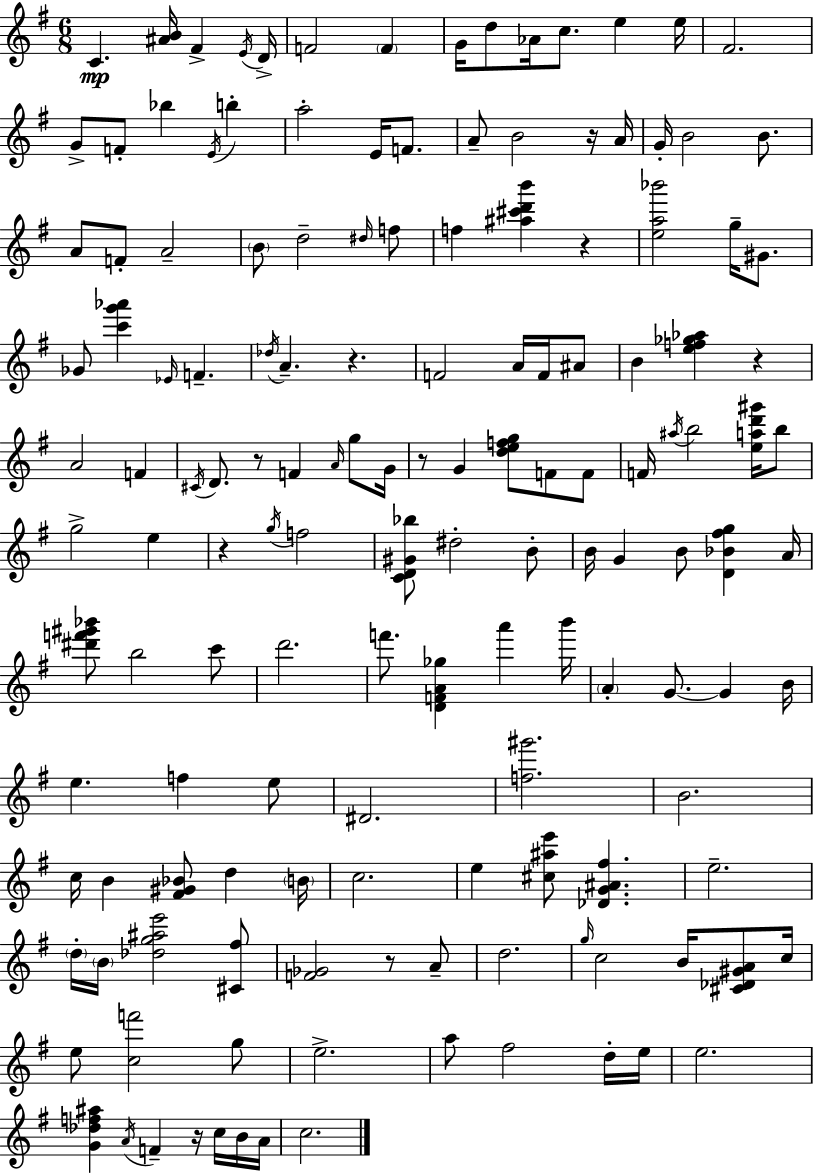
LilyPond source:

{
  \clef treble
  \numericTimeSignature
  \time 6/8
  \key g \major
  c'4.\mp <ais' b'>16 fis'4-> \acciaccatura { e'16 } d'16-> | f'2 \parenthesize f'4 | g'16 d''8 aes'16 c''8. e''4 e''16 | fis'2. | \break g'8-> f'8-. bes''4 \acciaccatura { e'16 } b''4-. | a''2-. e'16 f'8. | a'8-- b'2 r16 a'16 | g'16-. b'2 b'8. | \break a'8 f'8-. a'2-- | \parenthesize b'8 d''2-- \grace { dis''16 } f''8 | f''4 <ais'' cis''' d''' b'''>4 r4 | <e'' a'' bes'''>2 g''16-- gis'8. | \break ges'8 <c''' g''' aes'''>4 \grace { ees'16 } f'4.-- | \acciaccatura { des''16 } a'4.-- r4. | f'2 a'16 f'16 ais'8 | b'4 <e'' f'' ges'' aes''>4 r4 | \break a'2 f'4 | \acciaccatura { cis'16 } d'8. r8 f'4 \grace { a'16 } g''8 g'16 | r8 g'4 <d'' e'' f'' g''>8 f'8 f'8 | f'16 \acciaccatura { ais''16 } b''2 <e'' a'' d''' gis'''>16 b''8 | \break g''2-> e''4 | r4 \acciaccatura { g''16 } f''2 | <c' d' gis' bes''>8 dis''2-. b'8-. | b'16 g'4 b'8 <d' bes' fis'' g''>4 a'16 | \break <dis''' f''' gis''' bes'''>8 b''2 c'''8 | d'''2. | f'''8. <d' f' a' ges''>4 a'''4 b'''16 | \parenthesize a'4-. g'8.~ g'4 b'16 | \break e''4. f''4 e''8 | dis'2. | <f'' gis'''>2. | b'2. | \break c''16 b'4 <fis' gis' bes'>8 d''4 \parenthesize b'16 | c''2. | e''4 <cis'' ais'' e'''>8 <des' g' ais' fis''>4. | e''2.-- | \break \parenthesize d''16-. \parenthesize b'16 <des'' g'' ais'' e'''>2 <cis' fis''>8 | <f' ges'>2 r8 a'8-- | d''2. | \grace { g''16 } c''2 b'16 <cis' des' gis' a'>8 c''16 | \break e''8 <c'' f'''>2 g''8 | e''2.-> | a''8 fis''2 d''16-. e''16 | e''2. | \break <g' des'' f'' ais''>4 \acciaccatura { a'16 } f'4-- r16 c''16 b'16 a'16 | c''2. | \bar "|."
}